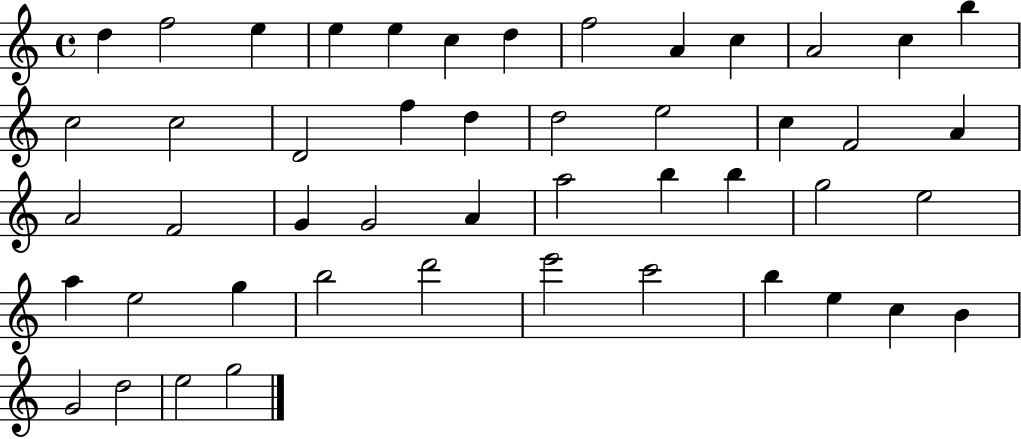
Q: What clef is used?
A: treble